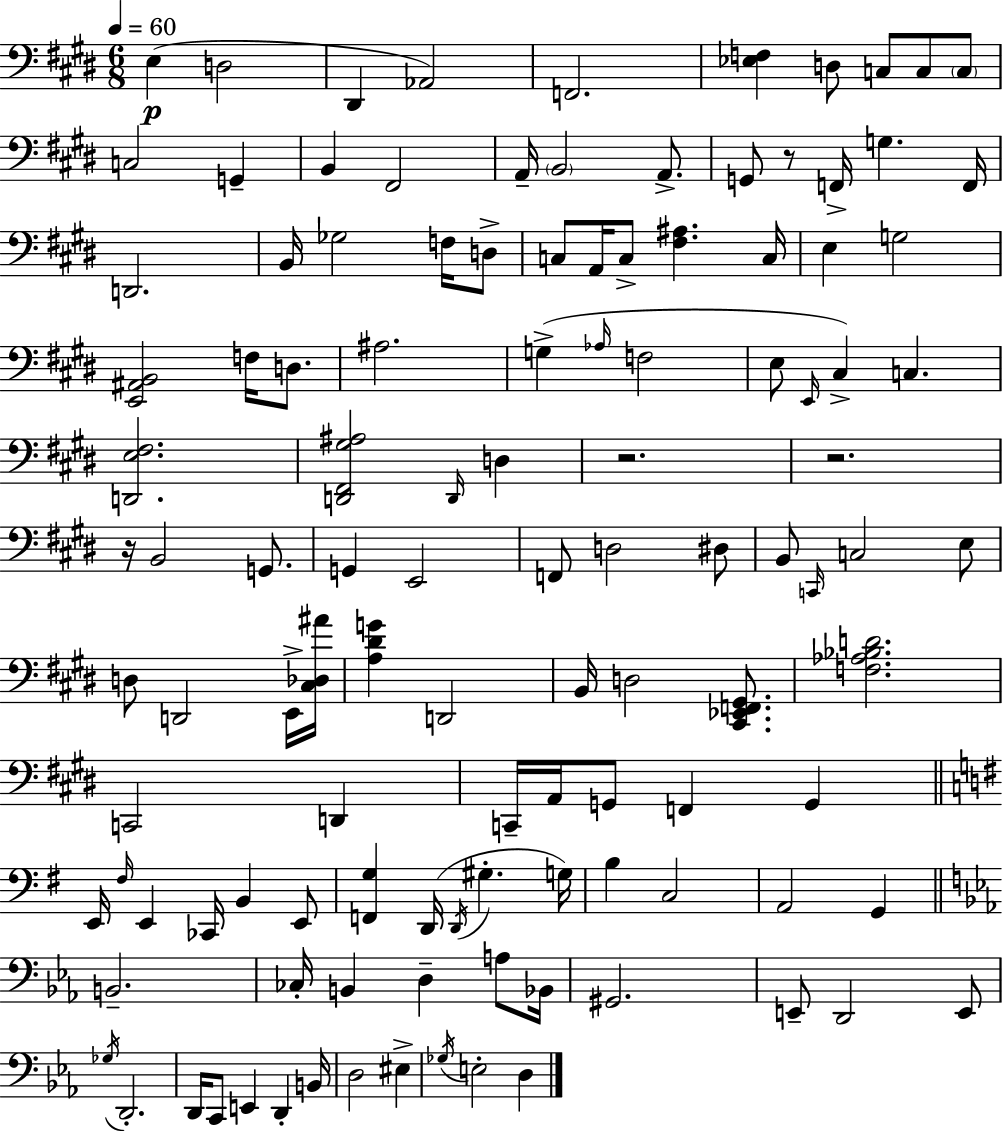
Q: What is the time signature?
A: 6/8